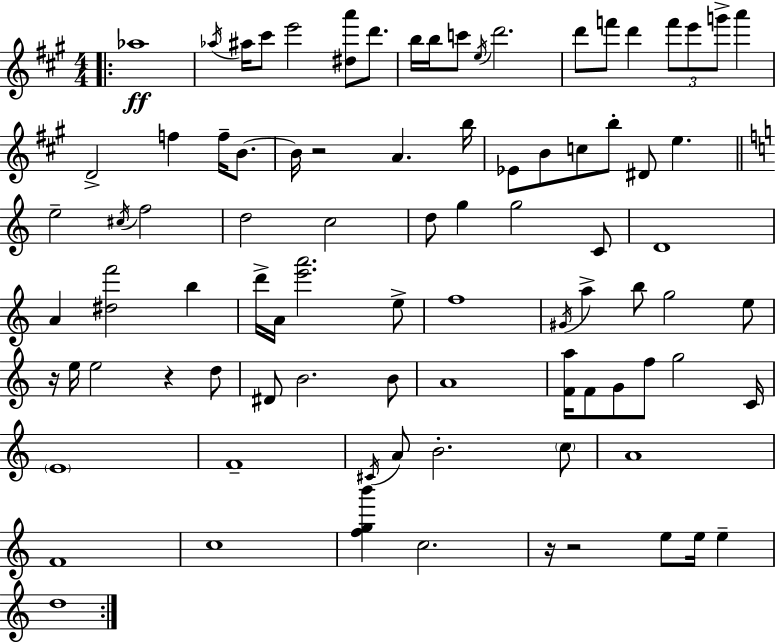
{
  \clef treble
  \numericTimeSignature
  \time 4/4
  \key a \major
  \repeat volta 2 { \bar ".|:" aes''1\ff | \acciaccatura { aes''16 } ais''16 cis'''8 e'''2 <dis'' a'''>8 d'''8. | b''16 b''16 c'''8 \acciaccatura { e''16 } d'''2. | d'''8 f'''8 d'''4 \tuplet 3/2 { f'''8 e'''8 g'''8-> } a'''4 | \break d'2-> f''4 f''16-- b'8.~ | b'16 r2 a'4. b''16 | ees'8 b'8 c''8 b''8-. dis'8 e''4. | \bar "||" \break \key a \minor e''2-- \acciaccatura { cis''16 } f''2 | d''2 c''2 | d''8 g''4 g''2 c'8 | d'1 | \break a'4 <dis'' f'''>2 b''4 | d'''16-> a'16 <e''' a'''>2. e''8-> | f''1 | \acciaccatura { gis'16 } a''4-> b''8 g''2 e''8 | \break r16 e''16 e''2 r4 d''8 | dis'8 b'2. b'8 | a'1 | <f' a''>16 f'8 g'8 f''8 g''2 c'16 | \break \parenthesize e'1 | f'1-- | \acciaccatura { cis'16 } a'8 b'2.-. \parenthesize c''8 | a'1 | \break f'1 | c''1 | <f'' g'' b'''>4 c''2. | r16 r2 e''8 e''16 e''4-- | \break d''1 | }
}